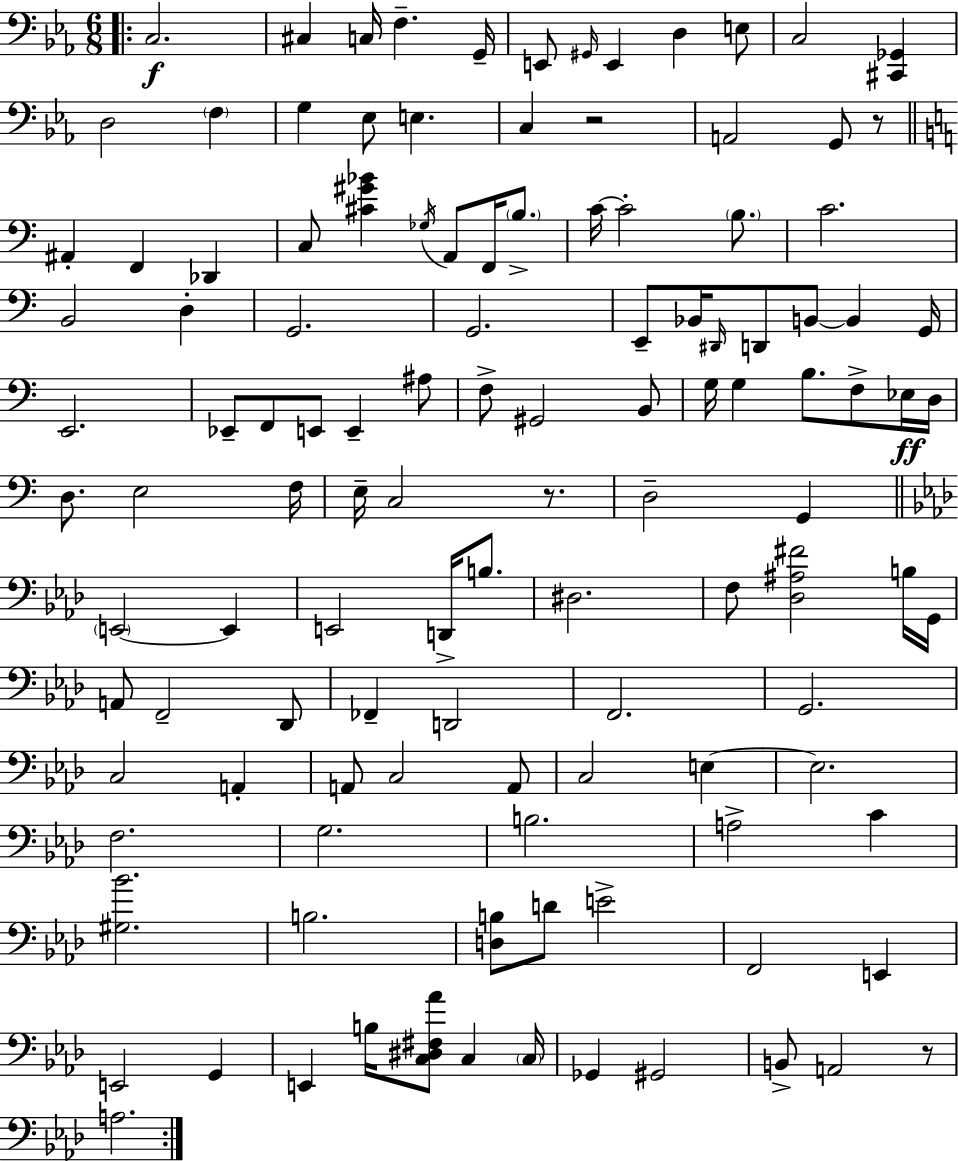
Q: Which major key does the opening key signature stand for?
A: Eb major